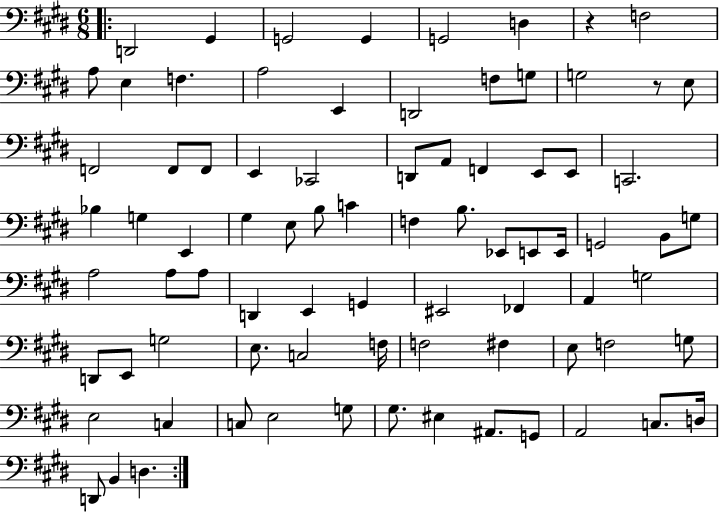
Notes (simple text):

D2/h G#2/q G2/h G2/q G2/h D3/q R/q F3/h A3/e E3/q F3/q. A3/h E2/q D2/h F3/e G3/e G3/h R/e E3/e F2/h F2/e F2/e E2/q Cb2/h D2/e A2/e F2/q E2/e E2/e C2/h. Bb3/q G3/q E2/q G#3/q E3/e B3/e C4/q F3/q B3/e. Eb2/e E2/e E2/s G2/h B2/e G3/e A3/h A3/e A3/e D2/q E2/q G2/q E#2/h Fb2/q A2/q G3/h D2/e E2/e G3/h E3/e. C3/h F3/s F3/h F#3/q E3/e F3/h G3/e E3/h C3/q C3/e E3/h G3/e G#3/e. E#3/q A#2/e. G2/e A2/h C3/e. D3/s D2/e B2/q D3/q.